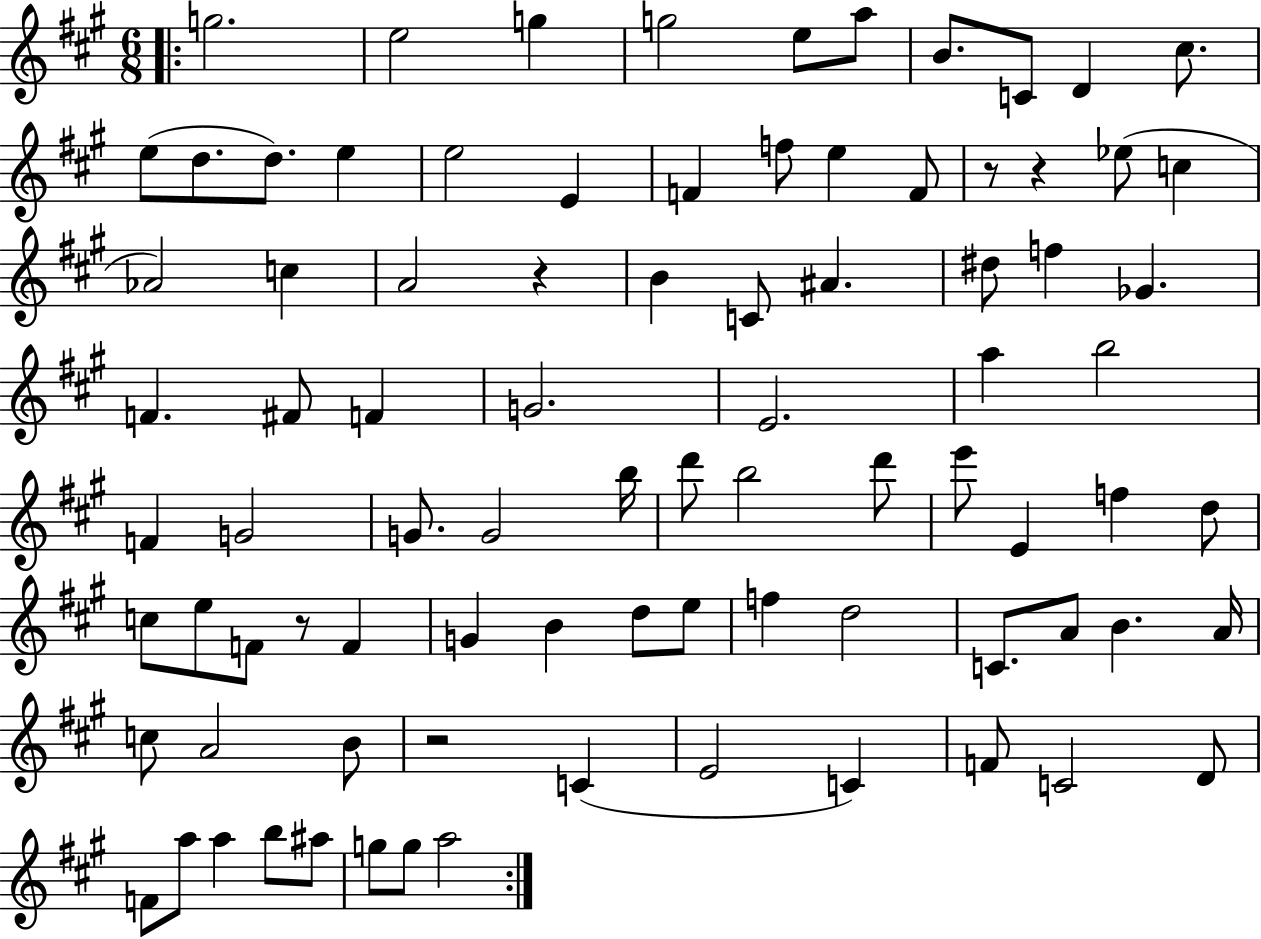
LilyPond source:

{
  \clef treble
  \numericTimeSignature
  \time 6/8
  \key a \major
  \repeat volta 2 { \bar ".|:" g''2. | e''2 g''4 | g''2 e''8 a''8 | b'8. c'8 d'4 cis''8. | \break e''8( d''8. d''8.) e''4 | e''2 e'4 | f'4 f''8 e''4 f'8 | r8 r4 ees''8( c''4 | \break aes'2) c''4 | a'2 r4 | b'4 c'8 ais'4. | dis''8 f''4 ges'4. | \break f'4. fis'8 f'4 | g'2. | e'2. | a''4 b''2 | \break f'4 g'2 | g'8. g'2 b''16 | d'''8 b''2 d'''8 | e'''8 e'4 f''4 d''8 | \break c''8 e''8 f'8 r8 f'4 | g'4 b'4 d''8 e''8 | f''4 d''2 | c'8. a'8 b'4. a'16 | \break c''8 a'2 b'8 | r2 c'4( | e'2 c'4) | f'8 c'2 d'8 | \break f'8 a''8 a''4 b''8 ais''8 | g''8 g''8 a''2 | }
}